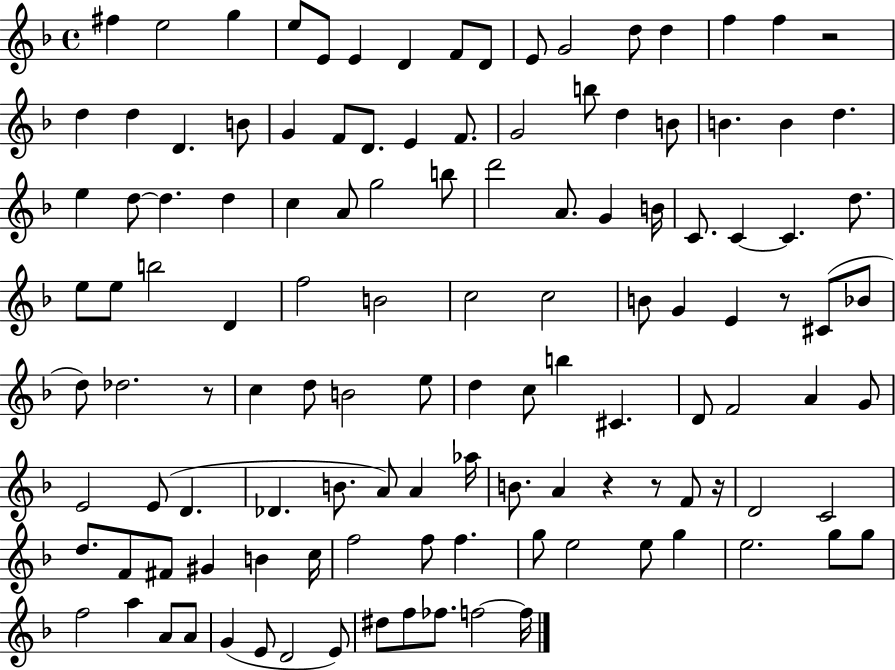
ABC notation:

X:1
T:
M:C
L:1/8
K:F
^f2 e4 g2 | e E E2 D2 F D | E G4 d d2 | f2 f2 z4 |
d2 d2 D3 =B | G2 F D3/2 E2 F3/2 | G4 =b d2 =B | =B3 =B2 d3 |
e2 d- d3 d2 | c2 A g4 =b | d'4 A3/2 G2 =B/2 | C3/2 C2- C3 d3/2 |
e e =b4 D2 | f4 =B4 | c4 c4 | =B G2 E2 z (^C _B |
d) _d6 z | c2 d =B4 e | d2 c =b2 ^C3 | D F4 A2 G |
E4 (E D3 | _D3 =B3/2 A) A2 _a/2 | =B3/2 A2 z2 z F z/2 | D4 C4 |
d3/2 F ^F ^G2 =B2 c/2 | f4 f f3 | g e4 e g2 | e6 g g |
f4 a2 A A | (G2 E D4 E) | ^d f _f3/2 =f4- =f/2 |]